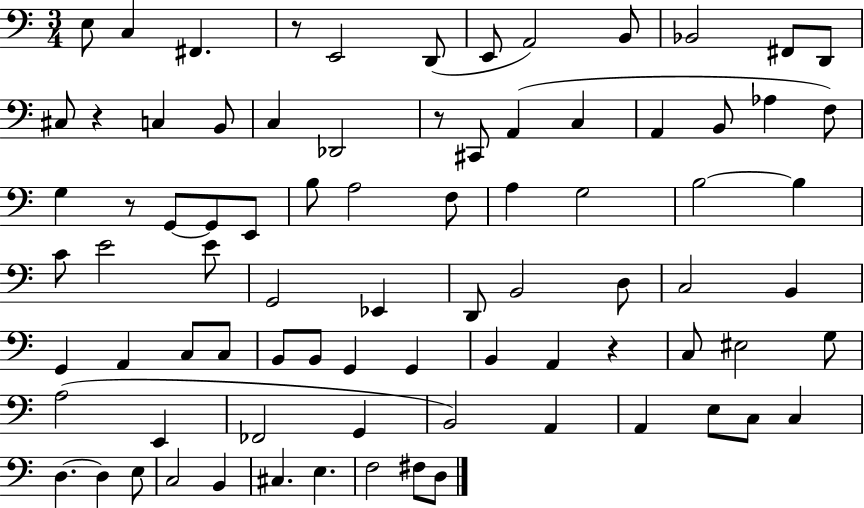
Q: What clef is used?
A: bass